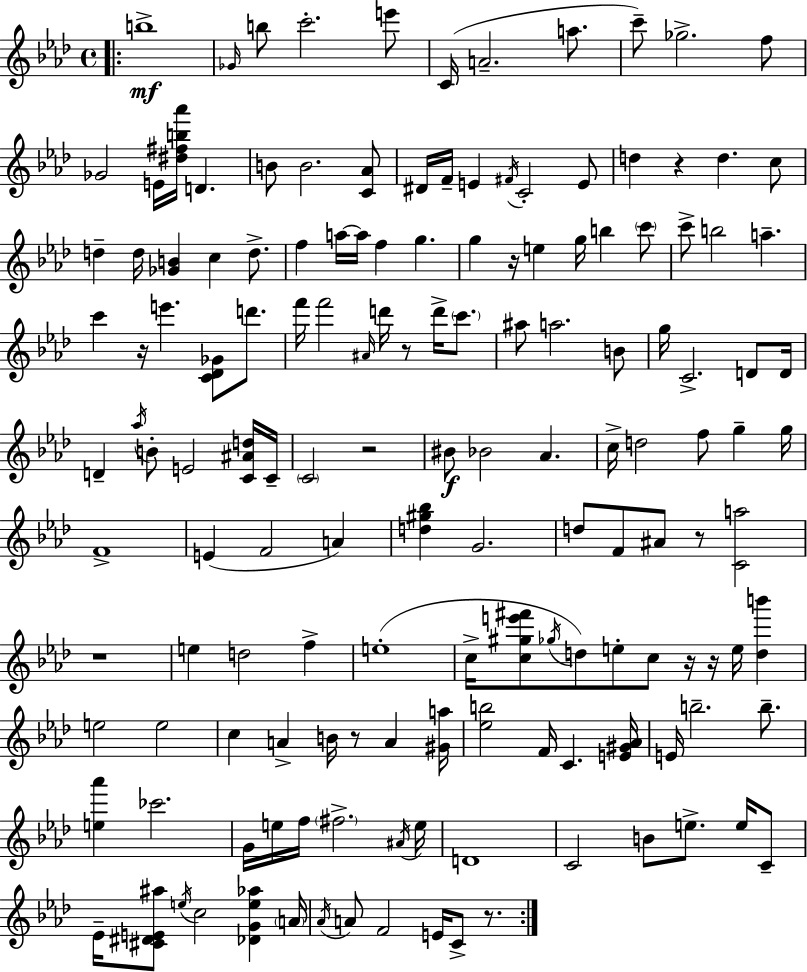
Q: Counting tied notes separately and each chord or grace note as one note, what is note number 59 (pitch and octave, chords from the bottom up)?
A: G5